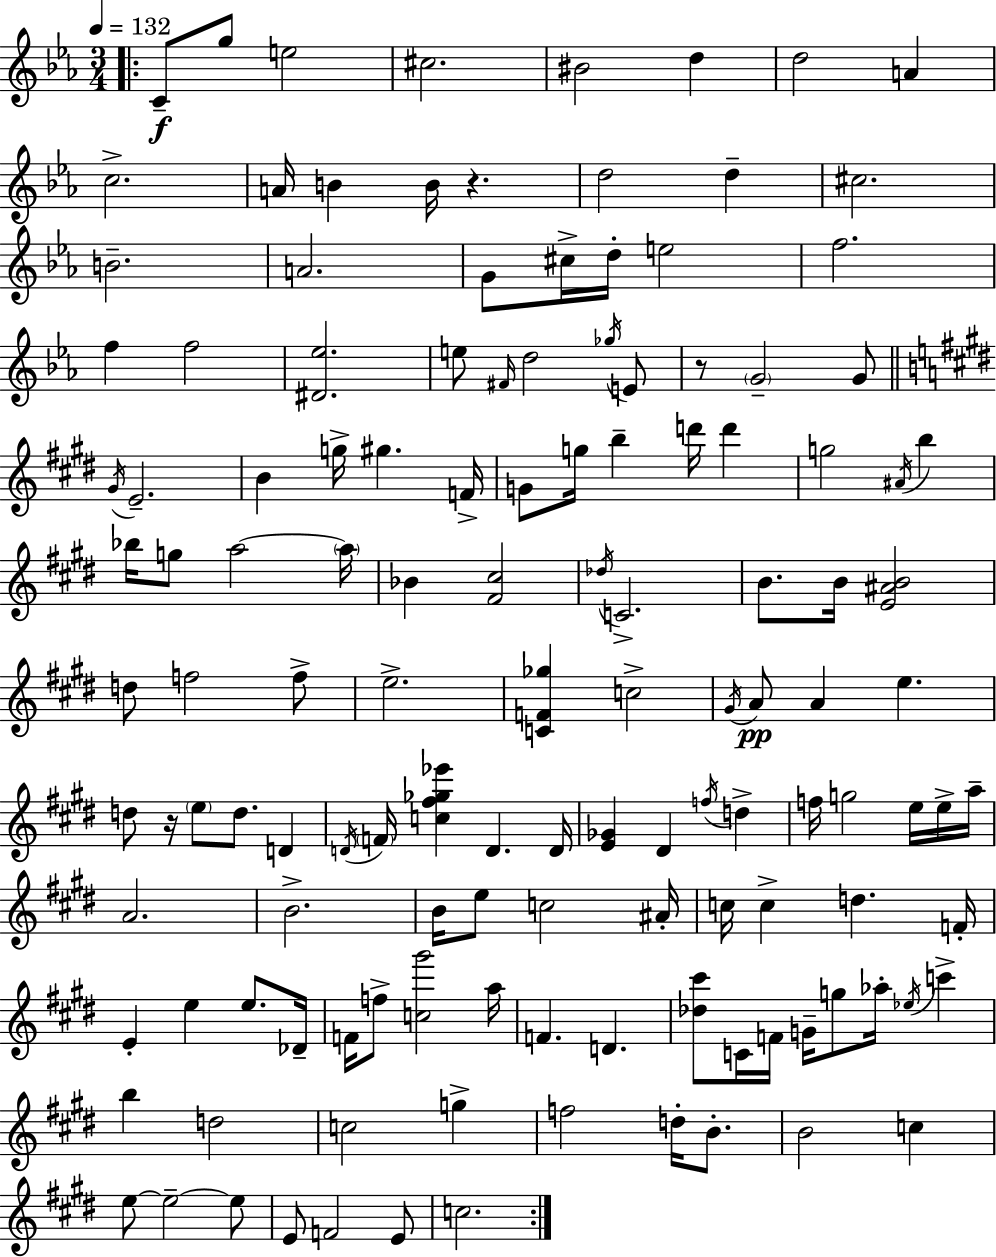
C4/e G5/e E5/h C#5/h. B#4/h D5/q D5/h A4/q C5/h. A4/s B4/q B4/s R/q. D5/h D5/q C#5/h. B4/h. A4/h. G4/e C#5/s D5/s E5/h F5/h. F5/q F5/h [D#4,Eb5]/h. E5/e {F#4/s} D5/h {Gb5/s} E4/e R/e G4/h G4/e {G#4/s} E4/h. B4/q G5/s G#5/q. F4/s G4/e G5/s B5/q D6/s D6/q G5/h {A#4/s} B5/q Bb5/s G5/e A5/h A5/s Bb4/q [F#4,C#5]/h {Db5/s} C4/h. B4/e. B4/s [E4,A#4,B4]/h D5/e F5/h F5/e E5/h. [C4,F4,Gb5]/q C5/h {G#4/s} A4/e A4/q E5/q. D5/e R/s E5/e D5/e. D4/q {D4/s} F4/s [C5,F#5,Gb5,Eb6]/q D4/q. D4/s [E4,Gb4]/q D#4/q {F5/s} D5/q F5/s G5/h E5/s E5/s A5/s A4/h. B4/h. B4/s E5/e C5/h A#4/s C5/s C5/q D5/q. F4/s E4/q E5/q E5/e. Db4/s F4/s F5/e [C5,G#6]/h A5/s F4/q. D4/q. [Db5,C#6]/e C4/s F4/s G4/s G5/e Ab5/s {Eb5/s} C6/q B5/q D5/h C5/h G5/q F5/h D5/s B4/e. B4/h C5/q E5/e E5/h E5/e E4/e F4/h E4/e C5/h.